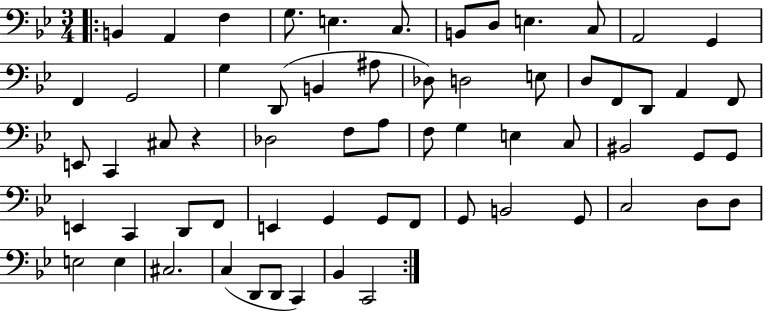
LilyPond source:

{
  \clef bass
  \numericTimeSignature
  \time 3/4
  \key bes \major
  \repeat volta 2 { \bar ".|:" b,4 a,4 f4 | g8. e4. c8. | b,8 d8 e4. c8 | a,2 g,4 | \break f,4 g,2 | g4 d,8( b,4 ais8 | des8) d2 e8 | d8 f,8 d,8 a,4 f,8 | \break e,8 c,4 cis8 r4 | des2 f8 a8 | f8 g4 e4 c8 | bis,2 g,8 g,8 | \break e,4 c,4 d,8 f,8 | e,4 g,4 g,8 f,8 | g,8 b,2 g,8 | c2 d8 d8 | \break e2 e4 | cis2. | c4( d,8 d,8 c,4) | bes,4 c,2 | \break }
}